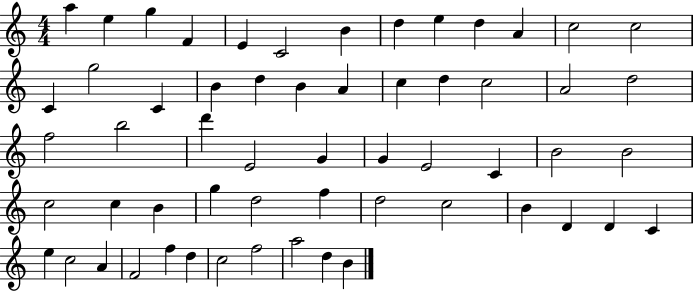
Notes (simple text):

A5/q E5/q G5/q F4/q E4/q C4/h B4/q D5/q E5/q D5/q A4/q C5/h C5/h C4/q G5/h C4/q B4/q D5/q B4/q A4/q C5/q D5/q C5/h A4/h D5/h F5/h B5/h D6/q E4/h G4/q G4/q E4/h C4/q B4/h B4/h C5/h C5/q B4/q G5/q D5/h F5/q D5/h C5/h B4/q D4/q D4/q C4/q E5/q C5/h A4/q F4/h F5/q D5/q C5/h F5/h A5/h D5/q B4/q